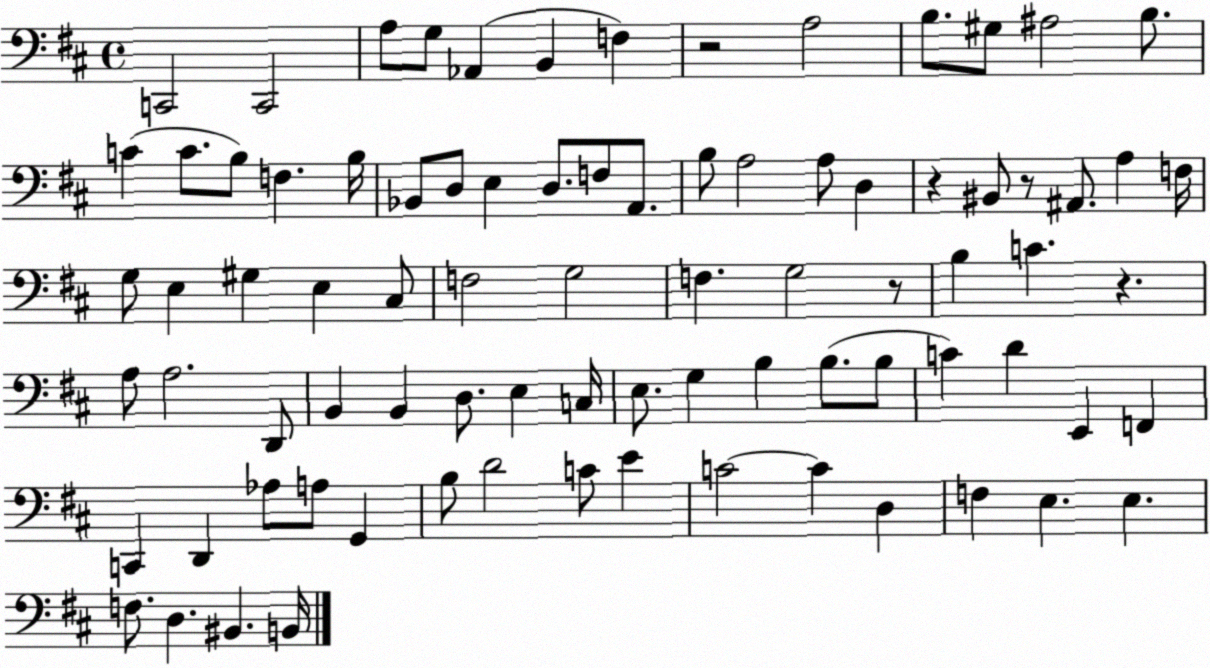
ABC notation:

X:1
T:
M:C
L:1/8
K:D clef=bass
=C,,4 =C,,4 | A, G, (_A,,2 B,,2 =F,2) | z4 A,4 | B,3/2 ^G, ^A,4 B,3/2 |
(=C2 =C3/2 B,) =F,3 B,/2 | _B,, D, E,2 D,3/2 =F, A,,3/2 | B, A,4 A, D,2 | z2 ^B,, z ^A,,3/2 =A,2 =F,/2 |
G, E,2 ^G,2 E,2 C, | =F,4 G,4 | =F,3 G,4 z | B,2 =C3 z3 |
A, A,6 D,, | B,,2 B,,2 D,3/2 E,2 =C,/2 | E,3/2 G,2 B,2 (B,3/2 B, | =C2) D2 E,,2 =F,,2 |
=C,,2 D,,2 _A, =A, G,,2 | B, D4 =C E2 | =C4- =C2 D,2 | =F,2 E,3 E,3 |
=F,3/2 D,3 ^B,,3 =B,,/2 |]